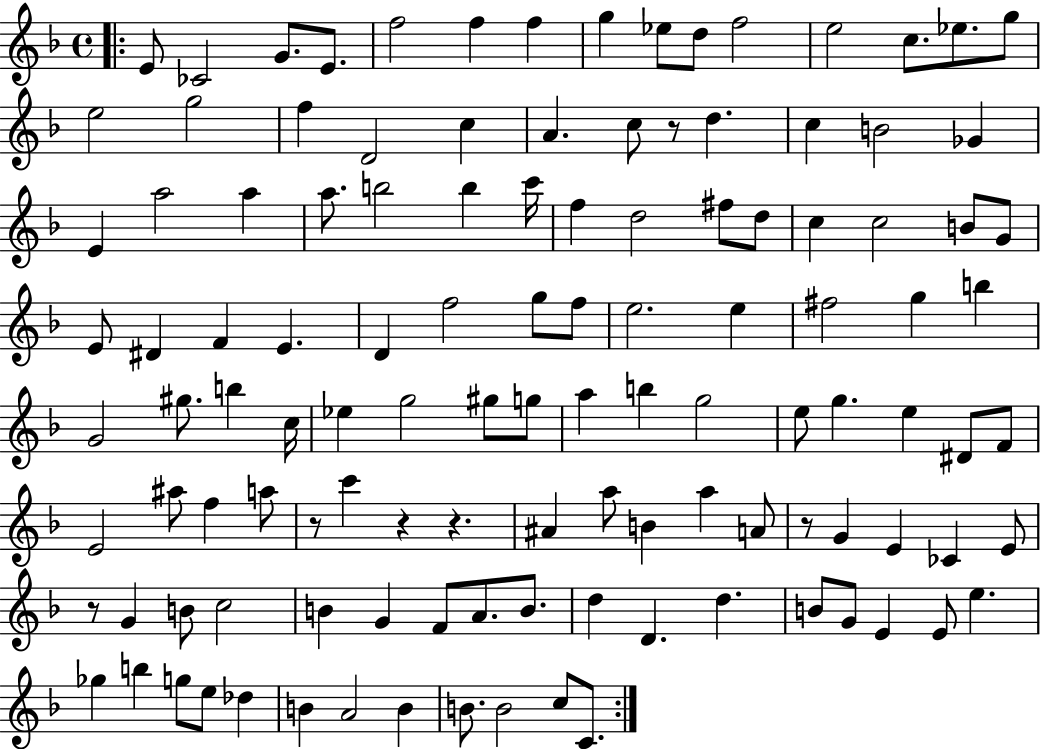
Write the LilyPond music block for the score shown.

{
  \clef treble
  \time 4/4
  \defaultTimeSignature
  \key f \major
  \repeat volta 2 { \bar ".|:" e'8 ces'2 g'8. e'8. | f''2 f''4 f''4 | g''4 ees''8 d''8 f''2 | e''2 c''8. ees''8. g''8 | \break e''2 g''2 | f''4 d'2 c''4 | a'4. c''8 r8 d''4. | c''4 b'2 ges'4 | \break e'4 a''2 a''4 | a''8. b''2 b''4 c'''16 | f''4 d''2 fis''8 d''8 | c''4 c''2 b'8 g'8 | \break e'8 dis'4 f'4 e'4. | d'4 f''2 g''8 f''8 | e''2. e''4 | fis''2 g''4 b''4 | \break g'2 gis''8. b''4 c''16 | ees''4 g''2 gis''8 g''8 | a''4 b''4 g''2 | e''8 g''4. e''4 dis'8 f'8 | \break e'2 ais''8 f''4 a''8 | r8 c'''4 r4 r4. | ais'4 a''8 b'4 a''4 a'8 | r8 g'4 e'4 ces'4 e'8 | \break r8 g'4 b'8 c''2 | b'4 g'4 f'8 a'8. b'8. | d''4 d'4. d''4. | b'8 g'8 e'4 e'8 e''4. | \break ges''4 b''4 g''8 e''8 des''4 | b'4 a'2 b'4 | b'8. b'2 c''8 c'8. | }
}